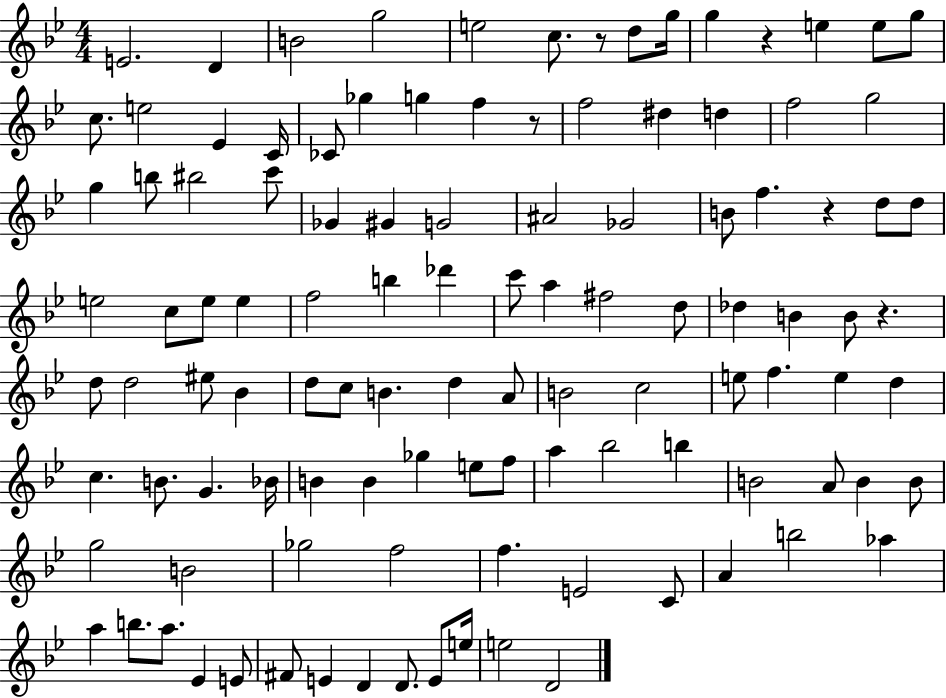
{
  \clef treble
  \numericTimeSignature
  \time 4/4
  \key bes \major
  e'2. d'4 | b'2 g''2 | e''2 c''8. r8 d''8 g''16 | g''4 r4 e''4 e''8 g''8 | \break c''8. e''2 ees'4 c'16 | ces'8 ges''4 g''4 f''4 r8 | f''2 dis''4 d''4 | f''2 g''2 | \break g''4 b''8 bis''2 c'''8 | ges'4 gis'4 g'2 | ais'2 ges'2 | b'8 f''4. r4 d''8 d''8 | \break e''2 c''8 e''8 e''4 | f''2 b''4 des'''4 | c'''8 a''4 fis''2 d''8 | des''4 b'4 b'8 r4. | \break d''8 d''2 eis''8 bes'4 | d''8 c''8 b'4. d''4 a'8 | b'2 c''2 | e''8 f''4. e''4 d''4 | \break c''4. b'8. g'4. bes'16 | b'4 b'4 ges''4 e''8 f''8 | a''4 bes''2 b''4 | b'2 a'8 b'4 b'8 | \break g''2 b'2 | ges''2 f''2 | f''4. e'2 c'8 | a'4 b''2 aes''4 | \break a''4 b''8. a''8. ees'4 e'8 | fis'8 e'4 d'4 d'8. e'8 e''16 | e''2 d'2 | \bar "|."
}